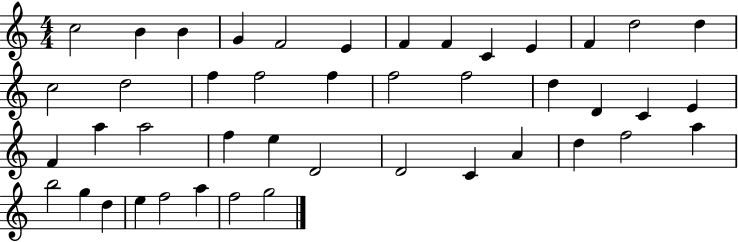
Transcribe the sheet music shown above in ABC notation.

X:1
T:
M:4/4
L:1/8
K:C
c4 B2 B2 | G2 F4 E2 | F2 F2 C2 E2 | F2 d4 d2 |
c4 d4 | f2 f4 f2 | f4 f4 | d2 D2 C2 E2 |
F2 a2 a4 | f2 e2 D4 | D4 C2 A2 | d2 f4 a2 |
b4 g2 d2 | e2 f4 a2 | f4 g4 |]